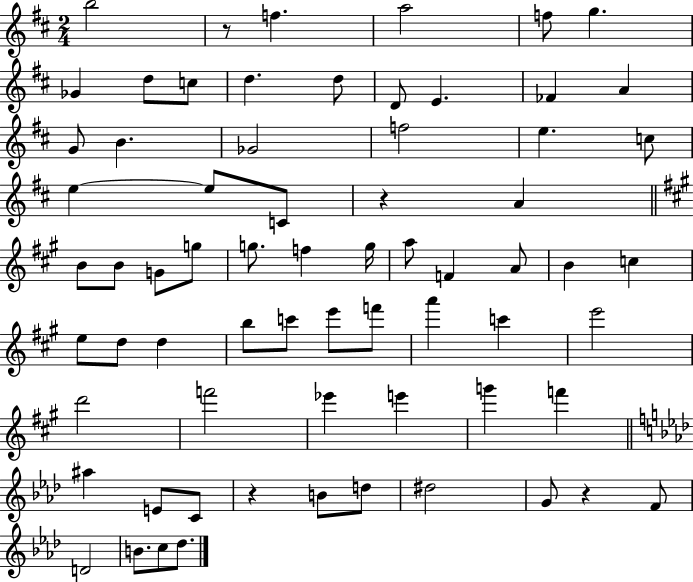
{
  \clef treble
  \numericTimeSignature
  \time 2/4
  \key d \major
  b''2 | r8 f''4. | a''2 | f''8 g''4. | \break ges'4 d''8 c''8 | d''4. d''8 | d'8 e'4. | fes'4 a'4 | \break g'8 b'4. | ges'2 | f''2 | e''4. c''8 | \break e''4~ e''8 c'8 | r4 a'4 | \bar "||" \break \key a \major b'8 b'8 g'8 g''8 | g''8. f''4 g''16 | a''8 f'4 a'8 | b'4 c''4 | \break e''8 d''8 d''4 | b''8 c'''8 e'''8 f'''8 | a'''4 c'''4 | e'''2 | \break d'''2 | f'''2 | ees'''4 e'''4 | g'''4 f'''4 | \break \bar "||" \break \key aes \major ais''4 e'8 c'8 | r4 b'8 d''8 | dis''2 | g'8 r4 f'8 | \break d'2 | b'8. c''8 des''8. | \bar "|."
}